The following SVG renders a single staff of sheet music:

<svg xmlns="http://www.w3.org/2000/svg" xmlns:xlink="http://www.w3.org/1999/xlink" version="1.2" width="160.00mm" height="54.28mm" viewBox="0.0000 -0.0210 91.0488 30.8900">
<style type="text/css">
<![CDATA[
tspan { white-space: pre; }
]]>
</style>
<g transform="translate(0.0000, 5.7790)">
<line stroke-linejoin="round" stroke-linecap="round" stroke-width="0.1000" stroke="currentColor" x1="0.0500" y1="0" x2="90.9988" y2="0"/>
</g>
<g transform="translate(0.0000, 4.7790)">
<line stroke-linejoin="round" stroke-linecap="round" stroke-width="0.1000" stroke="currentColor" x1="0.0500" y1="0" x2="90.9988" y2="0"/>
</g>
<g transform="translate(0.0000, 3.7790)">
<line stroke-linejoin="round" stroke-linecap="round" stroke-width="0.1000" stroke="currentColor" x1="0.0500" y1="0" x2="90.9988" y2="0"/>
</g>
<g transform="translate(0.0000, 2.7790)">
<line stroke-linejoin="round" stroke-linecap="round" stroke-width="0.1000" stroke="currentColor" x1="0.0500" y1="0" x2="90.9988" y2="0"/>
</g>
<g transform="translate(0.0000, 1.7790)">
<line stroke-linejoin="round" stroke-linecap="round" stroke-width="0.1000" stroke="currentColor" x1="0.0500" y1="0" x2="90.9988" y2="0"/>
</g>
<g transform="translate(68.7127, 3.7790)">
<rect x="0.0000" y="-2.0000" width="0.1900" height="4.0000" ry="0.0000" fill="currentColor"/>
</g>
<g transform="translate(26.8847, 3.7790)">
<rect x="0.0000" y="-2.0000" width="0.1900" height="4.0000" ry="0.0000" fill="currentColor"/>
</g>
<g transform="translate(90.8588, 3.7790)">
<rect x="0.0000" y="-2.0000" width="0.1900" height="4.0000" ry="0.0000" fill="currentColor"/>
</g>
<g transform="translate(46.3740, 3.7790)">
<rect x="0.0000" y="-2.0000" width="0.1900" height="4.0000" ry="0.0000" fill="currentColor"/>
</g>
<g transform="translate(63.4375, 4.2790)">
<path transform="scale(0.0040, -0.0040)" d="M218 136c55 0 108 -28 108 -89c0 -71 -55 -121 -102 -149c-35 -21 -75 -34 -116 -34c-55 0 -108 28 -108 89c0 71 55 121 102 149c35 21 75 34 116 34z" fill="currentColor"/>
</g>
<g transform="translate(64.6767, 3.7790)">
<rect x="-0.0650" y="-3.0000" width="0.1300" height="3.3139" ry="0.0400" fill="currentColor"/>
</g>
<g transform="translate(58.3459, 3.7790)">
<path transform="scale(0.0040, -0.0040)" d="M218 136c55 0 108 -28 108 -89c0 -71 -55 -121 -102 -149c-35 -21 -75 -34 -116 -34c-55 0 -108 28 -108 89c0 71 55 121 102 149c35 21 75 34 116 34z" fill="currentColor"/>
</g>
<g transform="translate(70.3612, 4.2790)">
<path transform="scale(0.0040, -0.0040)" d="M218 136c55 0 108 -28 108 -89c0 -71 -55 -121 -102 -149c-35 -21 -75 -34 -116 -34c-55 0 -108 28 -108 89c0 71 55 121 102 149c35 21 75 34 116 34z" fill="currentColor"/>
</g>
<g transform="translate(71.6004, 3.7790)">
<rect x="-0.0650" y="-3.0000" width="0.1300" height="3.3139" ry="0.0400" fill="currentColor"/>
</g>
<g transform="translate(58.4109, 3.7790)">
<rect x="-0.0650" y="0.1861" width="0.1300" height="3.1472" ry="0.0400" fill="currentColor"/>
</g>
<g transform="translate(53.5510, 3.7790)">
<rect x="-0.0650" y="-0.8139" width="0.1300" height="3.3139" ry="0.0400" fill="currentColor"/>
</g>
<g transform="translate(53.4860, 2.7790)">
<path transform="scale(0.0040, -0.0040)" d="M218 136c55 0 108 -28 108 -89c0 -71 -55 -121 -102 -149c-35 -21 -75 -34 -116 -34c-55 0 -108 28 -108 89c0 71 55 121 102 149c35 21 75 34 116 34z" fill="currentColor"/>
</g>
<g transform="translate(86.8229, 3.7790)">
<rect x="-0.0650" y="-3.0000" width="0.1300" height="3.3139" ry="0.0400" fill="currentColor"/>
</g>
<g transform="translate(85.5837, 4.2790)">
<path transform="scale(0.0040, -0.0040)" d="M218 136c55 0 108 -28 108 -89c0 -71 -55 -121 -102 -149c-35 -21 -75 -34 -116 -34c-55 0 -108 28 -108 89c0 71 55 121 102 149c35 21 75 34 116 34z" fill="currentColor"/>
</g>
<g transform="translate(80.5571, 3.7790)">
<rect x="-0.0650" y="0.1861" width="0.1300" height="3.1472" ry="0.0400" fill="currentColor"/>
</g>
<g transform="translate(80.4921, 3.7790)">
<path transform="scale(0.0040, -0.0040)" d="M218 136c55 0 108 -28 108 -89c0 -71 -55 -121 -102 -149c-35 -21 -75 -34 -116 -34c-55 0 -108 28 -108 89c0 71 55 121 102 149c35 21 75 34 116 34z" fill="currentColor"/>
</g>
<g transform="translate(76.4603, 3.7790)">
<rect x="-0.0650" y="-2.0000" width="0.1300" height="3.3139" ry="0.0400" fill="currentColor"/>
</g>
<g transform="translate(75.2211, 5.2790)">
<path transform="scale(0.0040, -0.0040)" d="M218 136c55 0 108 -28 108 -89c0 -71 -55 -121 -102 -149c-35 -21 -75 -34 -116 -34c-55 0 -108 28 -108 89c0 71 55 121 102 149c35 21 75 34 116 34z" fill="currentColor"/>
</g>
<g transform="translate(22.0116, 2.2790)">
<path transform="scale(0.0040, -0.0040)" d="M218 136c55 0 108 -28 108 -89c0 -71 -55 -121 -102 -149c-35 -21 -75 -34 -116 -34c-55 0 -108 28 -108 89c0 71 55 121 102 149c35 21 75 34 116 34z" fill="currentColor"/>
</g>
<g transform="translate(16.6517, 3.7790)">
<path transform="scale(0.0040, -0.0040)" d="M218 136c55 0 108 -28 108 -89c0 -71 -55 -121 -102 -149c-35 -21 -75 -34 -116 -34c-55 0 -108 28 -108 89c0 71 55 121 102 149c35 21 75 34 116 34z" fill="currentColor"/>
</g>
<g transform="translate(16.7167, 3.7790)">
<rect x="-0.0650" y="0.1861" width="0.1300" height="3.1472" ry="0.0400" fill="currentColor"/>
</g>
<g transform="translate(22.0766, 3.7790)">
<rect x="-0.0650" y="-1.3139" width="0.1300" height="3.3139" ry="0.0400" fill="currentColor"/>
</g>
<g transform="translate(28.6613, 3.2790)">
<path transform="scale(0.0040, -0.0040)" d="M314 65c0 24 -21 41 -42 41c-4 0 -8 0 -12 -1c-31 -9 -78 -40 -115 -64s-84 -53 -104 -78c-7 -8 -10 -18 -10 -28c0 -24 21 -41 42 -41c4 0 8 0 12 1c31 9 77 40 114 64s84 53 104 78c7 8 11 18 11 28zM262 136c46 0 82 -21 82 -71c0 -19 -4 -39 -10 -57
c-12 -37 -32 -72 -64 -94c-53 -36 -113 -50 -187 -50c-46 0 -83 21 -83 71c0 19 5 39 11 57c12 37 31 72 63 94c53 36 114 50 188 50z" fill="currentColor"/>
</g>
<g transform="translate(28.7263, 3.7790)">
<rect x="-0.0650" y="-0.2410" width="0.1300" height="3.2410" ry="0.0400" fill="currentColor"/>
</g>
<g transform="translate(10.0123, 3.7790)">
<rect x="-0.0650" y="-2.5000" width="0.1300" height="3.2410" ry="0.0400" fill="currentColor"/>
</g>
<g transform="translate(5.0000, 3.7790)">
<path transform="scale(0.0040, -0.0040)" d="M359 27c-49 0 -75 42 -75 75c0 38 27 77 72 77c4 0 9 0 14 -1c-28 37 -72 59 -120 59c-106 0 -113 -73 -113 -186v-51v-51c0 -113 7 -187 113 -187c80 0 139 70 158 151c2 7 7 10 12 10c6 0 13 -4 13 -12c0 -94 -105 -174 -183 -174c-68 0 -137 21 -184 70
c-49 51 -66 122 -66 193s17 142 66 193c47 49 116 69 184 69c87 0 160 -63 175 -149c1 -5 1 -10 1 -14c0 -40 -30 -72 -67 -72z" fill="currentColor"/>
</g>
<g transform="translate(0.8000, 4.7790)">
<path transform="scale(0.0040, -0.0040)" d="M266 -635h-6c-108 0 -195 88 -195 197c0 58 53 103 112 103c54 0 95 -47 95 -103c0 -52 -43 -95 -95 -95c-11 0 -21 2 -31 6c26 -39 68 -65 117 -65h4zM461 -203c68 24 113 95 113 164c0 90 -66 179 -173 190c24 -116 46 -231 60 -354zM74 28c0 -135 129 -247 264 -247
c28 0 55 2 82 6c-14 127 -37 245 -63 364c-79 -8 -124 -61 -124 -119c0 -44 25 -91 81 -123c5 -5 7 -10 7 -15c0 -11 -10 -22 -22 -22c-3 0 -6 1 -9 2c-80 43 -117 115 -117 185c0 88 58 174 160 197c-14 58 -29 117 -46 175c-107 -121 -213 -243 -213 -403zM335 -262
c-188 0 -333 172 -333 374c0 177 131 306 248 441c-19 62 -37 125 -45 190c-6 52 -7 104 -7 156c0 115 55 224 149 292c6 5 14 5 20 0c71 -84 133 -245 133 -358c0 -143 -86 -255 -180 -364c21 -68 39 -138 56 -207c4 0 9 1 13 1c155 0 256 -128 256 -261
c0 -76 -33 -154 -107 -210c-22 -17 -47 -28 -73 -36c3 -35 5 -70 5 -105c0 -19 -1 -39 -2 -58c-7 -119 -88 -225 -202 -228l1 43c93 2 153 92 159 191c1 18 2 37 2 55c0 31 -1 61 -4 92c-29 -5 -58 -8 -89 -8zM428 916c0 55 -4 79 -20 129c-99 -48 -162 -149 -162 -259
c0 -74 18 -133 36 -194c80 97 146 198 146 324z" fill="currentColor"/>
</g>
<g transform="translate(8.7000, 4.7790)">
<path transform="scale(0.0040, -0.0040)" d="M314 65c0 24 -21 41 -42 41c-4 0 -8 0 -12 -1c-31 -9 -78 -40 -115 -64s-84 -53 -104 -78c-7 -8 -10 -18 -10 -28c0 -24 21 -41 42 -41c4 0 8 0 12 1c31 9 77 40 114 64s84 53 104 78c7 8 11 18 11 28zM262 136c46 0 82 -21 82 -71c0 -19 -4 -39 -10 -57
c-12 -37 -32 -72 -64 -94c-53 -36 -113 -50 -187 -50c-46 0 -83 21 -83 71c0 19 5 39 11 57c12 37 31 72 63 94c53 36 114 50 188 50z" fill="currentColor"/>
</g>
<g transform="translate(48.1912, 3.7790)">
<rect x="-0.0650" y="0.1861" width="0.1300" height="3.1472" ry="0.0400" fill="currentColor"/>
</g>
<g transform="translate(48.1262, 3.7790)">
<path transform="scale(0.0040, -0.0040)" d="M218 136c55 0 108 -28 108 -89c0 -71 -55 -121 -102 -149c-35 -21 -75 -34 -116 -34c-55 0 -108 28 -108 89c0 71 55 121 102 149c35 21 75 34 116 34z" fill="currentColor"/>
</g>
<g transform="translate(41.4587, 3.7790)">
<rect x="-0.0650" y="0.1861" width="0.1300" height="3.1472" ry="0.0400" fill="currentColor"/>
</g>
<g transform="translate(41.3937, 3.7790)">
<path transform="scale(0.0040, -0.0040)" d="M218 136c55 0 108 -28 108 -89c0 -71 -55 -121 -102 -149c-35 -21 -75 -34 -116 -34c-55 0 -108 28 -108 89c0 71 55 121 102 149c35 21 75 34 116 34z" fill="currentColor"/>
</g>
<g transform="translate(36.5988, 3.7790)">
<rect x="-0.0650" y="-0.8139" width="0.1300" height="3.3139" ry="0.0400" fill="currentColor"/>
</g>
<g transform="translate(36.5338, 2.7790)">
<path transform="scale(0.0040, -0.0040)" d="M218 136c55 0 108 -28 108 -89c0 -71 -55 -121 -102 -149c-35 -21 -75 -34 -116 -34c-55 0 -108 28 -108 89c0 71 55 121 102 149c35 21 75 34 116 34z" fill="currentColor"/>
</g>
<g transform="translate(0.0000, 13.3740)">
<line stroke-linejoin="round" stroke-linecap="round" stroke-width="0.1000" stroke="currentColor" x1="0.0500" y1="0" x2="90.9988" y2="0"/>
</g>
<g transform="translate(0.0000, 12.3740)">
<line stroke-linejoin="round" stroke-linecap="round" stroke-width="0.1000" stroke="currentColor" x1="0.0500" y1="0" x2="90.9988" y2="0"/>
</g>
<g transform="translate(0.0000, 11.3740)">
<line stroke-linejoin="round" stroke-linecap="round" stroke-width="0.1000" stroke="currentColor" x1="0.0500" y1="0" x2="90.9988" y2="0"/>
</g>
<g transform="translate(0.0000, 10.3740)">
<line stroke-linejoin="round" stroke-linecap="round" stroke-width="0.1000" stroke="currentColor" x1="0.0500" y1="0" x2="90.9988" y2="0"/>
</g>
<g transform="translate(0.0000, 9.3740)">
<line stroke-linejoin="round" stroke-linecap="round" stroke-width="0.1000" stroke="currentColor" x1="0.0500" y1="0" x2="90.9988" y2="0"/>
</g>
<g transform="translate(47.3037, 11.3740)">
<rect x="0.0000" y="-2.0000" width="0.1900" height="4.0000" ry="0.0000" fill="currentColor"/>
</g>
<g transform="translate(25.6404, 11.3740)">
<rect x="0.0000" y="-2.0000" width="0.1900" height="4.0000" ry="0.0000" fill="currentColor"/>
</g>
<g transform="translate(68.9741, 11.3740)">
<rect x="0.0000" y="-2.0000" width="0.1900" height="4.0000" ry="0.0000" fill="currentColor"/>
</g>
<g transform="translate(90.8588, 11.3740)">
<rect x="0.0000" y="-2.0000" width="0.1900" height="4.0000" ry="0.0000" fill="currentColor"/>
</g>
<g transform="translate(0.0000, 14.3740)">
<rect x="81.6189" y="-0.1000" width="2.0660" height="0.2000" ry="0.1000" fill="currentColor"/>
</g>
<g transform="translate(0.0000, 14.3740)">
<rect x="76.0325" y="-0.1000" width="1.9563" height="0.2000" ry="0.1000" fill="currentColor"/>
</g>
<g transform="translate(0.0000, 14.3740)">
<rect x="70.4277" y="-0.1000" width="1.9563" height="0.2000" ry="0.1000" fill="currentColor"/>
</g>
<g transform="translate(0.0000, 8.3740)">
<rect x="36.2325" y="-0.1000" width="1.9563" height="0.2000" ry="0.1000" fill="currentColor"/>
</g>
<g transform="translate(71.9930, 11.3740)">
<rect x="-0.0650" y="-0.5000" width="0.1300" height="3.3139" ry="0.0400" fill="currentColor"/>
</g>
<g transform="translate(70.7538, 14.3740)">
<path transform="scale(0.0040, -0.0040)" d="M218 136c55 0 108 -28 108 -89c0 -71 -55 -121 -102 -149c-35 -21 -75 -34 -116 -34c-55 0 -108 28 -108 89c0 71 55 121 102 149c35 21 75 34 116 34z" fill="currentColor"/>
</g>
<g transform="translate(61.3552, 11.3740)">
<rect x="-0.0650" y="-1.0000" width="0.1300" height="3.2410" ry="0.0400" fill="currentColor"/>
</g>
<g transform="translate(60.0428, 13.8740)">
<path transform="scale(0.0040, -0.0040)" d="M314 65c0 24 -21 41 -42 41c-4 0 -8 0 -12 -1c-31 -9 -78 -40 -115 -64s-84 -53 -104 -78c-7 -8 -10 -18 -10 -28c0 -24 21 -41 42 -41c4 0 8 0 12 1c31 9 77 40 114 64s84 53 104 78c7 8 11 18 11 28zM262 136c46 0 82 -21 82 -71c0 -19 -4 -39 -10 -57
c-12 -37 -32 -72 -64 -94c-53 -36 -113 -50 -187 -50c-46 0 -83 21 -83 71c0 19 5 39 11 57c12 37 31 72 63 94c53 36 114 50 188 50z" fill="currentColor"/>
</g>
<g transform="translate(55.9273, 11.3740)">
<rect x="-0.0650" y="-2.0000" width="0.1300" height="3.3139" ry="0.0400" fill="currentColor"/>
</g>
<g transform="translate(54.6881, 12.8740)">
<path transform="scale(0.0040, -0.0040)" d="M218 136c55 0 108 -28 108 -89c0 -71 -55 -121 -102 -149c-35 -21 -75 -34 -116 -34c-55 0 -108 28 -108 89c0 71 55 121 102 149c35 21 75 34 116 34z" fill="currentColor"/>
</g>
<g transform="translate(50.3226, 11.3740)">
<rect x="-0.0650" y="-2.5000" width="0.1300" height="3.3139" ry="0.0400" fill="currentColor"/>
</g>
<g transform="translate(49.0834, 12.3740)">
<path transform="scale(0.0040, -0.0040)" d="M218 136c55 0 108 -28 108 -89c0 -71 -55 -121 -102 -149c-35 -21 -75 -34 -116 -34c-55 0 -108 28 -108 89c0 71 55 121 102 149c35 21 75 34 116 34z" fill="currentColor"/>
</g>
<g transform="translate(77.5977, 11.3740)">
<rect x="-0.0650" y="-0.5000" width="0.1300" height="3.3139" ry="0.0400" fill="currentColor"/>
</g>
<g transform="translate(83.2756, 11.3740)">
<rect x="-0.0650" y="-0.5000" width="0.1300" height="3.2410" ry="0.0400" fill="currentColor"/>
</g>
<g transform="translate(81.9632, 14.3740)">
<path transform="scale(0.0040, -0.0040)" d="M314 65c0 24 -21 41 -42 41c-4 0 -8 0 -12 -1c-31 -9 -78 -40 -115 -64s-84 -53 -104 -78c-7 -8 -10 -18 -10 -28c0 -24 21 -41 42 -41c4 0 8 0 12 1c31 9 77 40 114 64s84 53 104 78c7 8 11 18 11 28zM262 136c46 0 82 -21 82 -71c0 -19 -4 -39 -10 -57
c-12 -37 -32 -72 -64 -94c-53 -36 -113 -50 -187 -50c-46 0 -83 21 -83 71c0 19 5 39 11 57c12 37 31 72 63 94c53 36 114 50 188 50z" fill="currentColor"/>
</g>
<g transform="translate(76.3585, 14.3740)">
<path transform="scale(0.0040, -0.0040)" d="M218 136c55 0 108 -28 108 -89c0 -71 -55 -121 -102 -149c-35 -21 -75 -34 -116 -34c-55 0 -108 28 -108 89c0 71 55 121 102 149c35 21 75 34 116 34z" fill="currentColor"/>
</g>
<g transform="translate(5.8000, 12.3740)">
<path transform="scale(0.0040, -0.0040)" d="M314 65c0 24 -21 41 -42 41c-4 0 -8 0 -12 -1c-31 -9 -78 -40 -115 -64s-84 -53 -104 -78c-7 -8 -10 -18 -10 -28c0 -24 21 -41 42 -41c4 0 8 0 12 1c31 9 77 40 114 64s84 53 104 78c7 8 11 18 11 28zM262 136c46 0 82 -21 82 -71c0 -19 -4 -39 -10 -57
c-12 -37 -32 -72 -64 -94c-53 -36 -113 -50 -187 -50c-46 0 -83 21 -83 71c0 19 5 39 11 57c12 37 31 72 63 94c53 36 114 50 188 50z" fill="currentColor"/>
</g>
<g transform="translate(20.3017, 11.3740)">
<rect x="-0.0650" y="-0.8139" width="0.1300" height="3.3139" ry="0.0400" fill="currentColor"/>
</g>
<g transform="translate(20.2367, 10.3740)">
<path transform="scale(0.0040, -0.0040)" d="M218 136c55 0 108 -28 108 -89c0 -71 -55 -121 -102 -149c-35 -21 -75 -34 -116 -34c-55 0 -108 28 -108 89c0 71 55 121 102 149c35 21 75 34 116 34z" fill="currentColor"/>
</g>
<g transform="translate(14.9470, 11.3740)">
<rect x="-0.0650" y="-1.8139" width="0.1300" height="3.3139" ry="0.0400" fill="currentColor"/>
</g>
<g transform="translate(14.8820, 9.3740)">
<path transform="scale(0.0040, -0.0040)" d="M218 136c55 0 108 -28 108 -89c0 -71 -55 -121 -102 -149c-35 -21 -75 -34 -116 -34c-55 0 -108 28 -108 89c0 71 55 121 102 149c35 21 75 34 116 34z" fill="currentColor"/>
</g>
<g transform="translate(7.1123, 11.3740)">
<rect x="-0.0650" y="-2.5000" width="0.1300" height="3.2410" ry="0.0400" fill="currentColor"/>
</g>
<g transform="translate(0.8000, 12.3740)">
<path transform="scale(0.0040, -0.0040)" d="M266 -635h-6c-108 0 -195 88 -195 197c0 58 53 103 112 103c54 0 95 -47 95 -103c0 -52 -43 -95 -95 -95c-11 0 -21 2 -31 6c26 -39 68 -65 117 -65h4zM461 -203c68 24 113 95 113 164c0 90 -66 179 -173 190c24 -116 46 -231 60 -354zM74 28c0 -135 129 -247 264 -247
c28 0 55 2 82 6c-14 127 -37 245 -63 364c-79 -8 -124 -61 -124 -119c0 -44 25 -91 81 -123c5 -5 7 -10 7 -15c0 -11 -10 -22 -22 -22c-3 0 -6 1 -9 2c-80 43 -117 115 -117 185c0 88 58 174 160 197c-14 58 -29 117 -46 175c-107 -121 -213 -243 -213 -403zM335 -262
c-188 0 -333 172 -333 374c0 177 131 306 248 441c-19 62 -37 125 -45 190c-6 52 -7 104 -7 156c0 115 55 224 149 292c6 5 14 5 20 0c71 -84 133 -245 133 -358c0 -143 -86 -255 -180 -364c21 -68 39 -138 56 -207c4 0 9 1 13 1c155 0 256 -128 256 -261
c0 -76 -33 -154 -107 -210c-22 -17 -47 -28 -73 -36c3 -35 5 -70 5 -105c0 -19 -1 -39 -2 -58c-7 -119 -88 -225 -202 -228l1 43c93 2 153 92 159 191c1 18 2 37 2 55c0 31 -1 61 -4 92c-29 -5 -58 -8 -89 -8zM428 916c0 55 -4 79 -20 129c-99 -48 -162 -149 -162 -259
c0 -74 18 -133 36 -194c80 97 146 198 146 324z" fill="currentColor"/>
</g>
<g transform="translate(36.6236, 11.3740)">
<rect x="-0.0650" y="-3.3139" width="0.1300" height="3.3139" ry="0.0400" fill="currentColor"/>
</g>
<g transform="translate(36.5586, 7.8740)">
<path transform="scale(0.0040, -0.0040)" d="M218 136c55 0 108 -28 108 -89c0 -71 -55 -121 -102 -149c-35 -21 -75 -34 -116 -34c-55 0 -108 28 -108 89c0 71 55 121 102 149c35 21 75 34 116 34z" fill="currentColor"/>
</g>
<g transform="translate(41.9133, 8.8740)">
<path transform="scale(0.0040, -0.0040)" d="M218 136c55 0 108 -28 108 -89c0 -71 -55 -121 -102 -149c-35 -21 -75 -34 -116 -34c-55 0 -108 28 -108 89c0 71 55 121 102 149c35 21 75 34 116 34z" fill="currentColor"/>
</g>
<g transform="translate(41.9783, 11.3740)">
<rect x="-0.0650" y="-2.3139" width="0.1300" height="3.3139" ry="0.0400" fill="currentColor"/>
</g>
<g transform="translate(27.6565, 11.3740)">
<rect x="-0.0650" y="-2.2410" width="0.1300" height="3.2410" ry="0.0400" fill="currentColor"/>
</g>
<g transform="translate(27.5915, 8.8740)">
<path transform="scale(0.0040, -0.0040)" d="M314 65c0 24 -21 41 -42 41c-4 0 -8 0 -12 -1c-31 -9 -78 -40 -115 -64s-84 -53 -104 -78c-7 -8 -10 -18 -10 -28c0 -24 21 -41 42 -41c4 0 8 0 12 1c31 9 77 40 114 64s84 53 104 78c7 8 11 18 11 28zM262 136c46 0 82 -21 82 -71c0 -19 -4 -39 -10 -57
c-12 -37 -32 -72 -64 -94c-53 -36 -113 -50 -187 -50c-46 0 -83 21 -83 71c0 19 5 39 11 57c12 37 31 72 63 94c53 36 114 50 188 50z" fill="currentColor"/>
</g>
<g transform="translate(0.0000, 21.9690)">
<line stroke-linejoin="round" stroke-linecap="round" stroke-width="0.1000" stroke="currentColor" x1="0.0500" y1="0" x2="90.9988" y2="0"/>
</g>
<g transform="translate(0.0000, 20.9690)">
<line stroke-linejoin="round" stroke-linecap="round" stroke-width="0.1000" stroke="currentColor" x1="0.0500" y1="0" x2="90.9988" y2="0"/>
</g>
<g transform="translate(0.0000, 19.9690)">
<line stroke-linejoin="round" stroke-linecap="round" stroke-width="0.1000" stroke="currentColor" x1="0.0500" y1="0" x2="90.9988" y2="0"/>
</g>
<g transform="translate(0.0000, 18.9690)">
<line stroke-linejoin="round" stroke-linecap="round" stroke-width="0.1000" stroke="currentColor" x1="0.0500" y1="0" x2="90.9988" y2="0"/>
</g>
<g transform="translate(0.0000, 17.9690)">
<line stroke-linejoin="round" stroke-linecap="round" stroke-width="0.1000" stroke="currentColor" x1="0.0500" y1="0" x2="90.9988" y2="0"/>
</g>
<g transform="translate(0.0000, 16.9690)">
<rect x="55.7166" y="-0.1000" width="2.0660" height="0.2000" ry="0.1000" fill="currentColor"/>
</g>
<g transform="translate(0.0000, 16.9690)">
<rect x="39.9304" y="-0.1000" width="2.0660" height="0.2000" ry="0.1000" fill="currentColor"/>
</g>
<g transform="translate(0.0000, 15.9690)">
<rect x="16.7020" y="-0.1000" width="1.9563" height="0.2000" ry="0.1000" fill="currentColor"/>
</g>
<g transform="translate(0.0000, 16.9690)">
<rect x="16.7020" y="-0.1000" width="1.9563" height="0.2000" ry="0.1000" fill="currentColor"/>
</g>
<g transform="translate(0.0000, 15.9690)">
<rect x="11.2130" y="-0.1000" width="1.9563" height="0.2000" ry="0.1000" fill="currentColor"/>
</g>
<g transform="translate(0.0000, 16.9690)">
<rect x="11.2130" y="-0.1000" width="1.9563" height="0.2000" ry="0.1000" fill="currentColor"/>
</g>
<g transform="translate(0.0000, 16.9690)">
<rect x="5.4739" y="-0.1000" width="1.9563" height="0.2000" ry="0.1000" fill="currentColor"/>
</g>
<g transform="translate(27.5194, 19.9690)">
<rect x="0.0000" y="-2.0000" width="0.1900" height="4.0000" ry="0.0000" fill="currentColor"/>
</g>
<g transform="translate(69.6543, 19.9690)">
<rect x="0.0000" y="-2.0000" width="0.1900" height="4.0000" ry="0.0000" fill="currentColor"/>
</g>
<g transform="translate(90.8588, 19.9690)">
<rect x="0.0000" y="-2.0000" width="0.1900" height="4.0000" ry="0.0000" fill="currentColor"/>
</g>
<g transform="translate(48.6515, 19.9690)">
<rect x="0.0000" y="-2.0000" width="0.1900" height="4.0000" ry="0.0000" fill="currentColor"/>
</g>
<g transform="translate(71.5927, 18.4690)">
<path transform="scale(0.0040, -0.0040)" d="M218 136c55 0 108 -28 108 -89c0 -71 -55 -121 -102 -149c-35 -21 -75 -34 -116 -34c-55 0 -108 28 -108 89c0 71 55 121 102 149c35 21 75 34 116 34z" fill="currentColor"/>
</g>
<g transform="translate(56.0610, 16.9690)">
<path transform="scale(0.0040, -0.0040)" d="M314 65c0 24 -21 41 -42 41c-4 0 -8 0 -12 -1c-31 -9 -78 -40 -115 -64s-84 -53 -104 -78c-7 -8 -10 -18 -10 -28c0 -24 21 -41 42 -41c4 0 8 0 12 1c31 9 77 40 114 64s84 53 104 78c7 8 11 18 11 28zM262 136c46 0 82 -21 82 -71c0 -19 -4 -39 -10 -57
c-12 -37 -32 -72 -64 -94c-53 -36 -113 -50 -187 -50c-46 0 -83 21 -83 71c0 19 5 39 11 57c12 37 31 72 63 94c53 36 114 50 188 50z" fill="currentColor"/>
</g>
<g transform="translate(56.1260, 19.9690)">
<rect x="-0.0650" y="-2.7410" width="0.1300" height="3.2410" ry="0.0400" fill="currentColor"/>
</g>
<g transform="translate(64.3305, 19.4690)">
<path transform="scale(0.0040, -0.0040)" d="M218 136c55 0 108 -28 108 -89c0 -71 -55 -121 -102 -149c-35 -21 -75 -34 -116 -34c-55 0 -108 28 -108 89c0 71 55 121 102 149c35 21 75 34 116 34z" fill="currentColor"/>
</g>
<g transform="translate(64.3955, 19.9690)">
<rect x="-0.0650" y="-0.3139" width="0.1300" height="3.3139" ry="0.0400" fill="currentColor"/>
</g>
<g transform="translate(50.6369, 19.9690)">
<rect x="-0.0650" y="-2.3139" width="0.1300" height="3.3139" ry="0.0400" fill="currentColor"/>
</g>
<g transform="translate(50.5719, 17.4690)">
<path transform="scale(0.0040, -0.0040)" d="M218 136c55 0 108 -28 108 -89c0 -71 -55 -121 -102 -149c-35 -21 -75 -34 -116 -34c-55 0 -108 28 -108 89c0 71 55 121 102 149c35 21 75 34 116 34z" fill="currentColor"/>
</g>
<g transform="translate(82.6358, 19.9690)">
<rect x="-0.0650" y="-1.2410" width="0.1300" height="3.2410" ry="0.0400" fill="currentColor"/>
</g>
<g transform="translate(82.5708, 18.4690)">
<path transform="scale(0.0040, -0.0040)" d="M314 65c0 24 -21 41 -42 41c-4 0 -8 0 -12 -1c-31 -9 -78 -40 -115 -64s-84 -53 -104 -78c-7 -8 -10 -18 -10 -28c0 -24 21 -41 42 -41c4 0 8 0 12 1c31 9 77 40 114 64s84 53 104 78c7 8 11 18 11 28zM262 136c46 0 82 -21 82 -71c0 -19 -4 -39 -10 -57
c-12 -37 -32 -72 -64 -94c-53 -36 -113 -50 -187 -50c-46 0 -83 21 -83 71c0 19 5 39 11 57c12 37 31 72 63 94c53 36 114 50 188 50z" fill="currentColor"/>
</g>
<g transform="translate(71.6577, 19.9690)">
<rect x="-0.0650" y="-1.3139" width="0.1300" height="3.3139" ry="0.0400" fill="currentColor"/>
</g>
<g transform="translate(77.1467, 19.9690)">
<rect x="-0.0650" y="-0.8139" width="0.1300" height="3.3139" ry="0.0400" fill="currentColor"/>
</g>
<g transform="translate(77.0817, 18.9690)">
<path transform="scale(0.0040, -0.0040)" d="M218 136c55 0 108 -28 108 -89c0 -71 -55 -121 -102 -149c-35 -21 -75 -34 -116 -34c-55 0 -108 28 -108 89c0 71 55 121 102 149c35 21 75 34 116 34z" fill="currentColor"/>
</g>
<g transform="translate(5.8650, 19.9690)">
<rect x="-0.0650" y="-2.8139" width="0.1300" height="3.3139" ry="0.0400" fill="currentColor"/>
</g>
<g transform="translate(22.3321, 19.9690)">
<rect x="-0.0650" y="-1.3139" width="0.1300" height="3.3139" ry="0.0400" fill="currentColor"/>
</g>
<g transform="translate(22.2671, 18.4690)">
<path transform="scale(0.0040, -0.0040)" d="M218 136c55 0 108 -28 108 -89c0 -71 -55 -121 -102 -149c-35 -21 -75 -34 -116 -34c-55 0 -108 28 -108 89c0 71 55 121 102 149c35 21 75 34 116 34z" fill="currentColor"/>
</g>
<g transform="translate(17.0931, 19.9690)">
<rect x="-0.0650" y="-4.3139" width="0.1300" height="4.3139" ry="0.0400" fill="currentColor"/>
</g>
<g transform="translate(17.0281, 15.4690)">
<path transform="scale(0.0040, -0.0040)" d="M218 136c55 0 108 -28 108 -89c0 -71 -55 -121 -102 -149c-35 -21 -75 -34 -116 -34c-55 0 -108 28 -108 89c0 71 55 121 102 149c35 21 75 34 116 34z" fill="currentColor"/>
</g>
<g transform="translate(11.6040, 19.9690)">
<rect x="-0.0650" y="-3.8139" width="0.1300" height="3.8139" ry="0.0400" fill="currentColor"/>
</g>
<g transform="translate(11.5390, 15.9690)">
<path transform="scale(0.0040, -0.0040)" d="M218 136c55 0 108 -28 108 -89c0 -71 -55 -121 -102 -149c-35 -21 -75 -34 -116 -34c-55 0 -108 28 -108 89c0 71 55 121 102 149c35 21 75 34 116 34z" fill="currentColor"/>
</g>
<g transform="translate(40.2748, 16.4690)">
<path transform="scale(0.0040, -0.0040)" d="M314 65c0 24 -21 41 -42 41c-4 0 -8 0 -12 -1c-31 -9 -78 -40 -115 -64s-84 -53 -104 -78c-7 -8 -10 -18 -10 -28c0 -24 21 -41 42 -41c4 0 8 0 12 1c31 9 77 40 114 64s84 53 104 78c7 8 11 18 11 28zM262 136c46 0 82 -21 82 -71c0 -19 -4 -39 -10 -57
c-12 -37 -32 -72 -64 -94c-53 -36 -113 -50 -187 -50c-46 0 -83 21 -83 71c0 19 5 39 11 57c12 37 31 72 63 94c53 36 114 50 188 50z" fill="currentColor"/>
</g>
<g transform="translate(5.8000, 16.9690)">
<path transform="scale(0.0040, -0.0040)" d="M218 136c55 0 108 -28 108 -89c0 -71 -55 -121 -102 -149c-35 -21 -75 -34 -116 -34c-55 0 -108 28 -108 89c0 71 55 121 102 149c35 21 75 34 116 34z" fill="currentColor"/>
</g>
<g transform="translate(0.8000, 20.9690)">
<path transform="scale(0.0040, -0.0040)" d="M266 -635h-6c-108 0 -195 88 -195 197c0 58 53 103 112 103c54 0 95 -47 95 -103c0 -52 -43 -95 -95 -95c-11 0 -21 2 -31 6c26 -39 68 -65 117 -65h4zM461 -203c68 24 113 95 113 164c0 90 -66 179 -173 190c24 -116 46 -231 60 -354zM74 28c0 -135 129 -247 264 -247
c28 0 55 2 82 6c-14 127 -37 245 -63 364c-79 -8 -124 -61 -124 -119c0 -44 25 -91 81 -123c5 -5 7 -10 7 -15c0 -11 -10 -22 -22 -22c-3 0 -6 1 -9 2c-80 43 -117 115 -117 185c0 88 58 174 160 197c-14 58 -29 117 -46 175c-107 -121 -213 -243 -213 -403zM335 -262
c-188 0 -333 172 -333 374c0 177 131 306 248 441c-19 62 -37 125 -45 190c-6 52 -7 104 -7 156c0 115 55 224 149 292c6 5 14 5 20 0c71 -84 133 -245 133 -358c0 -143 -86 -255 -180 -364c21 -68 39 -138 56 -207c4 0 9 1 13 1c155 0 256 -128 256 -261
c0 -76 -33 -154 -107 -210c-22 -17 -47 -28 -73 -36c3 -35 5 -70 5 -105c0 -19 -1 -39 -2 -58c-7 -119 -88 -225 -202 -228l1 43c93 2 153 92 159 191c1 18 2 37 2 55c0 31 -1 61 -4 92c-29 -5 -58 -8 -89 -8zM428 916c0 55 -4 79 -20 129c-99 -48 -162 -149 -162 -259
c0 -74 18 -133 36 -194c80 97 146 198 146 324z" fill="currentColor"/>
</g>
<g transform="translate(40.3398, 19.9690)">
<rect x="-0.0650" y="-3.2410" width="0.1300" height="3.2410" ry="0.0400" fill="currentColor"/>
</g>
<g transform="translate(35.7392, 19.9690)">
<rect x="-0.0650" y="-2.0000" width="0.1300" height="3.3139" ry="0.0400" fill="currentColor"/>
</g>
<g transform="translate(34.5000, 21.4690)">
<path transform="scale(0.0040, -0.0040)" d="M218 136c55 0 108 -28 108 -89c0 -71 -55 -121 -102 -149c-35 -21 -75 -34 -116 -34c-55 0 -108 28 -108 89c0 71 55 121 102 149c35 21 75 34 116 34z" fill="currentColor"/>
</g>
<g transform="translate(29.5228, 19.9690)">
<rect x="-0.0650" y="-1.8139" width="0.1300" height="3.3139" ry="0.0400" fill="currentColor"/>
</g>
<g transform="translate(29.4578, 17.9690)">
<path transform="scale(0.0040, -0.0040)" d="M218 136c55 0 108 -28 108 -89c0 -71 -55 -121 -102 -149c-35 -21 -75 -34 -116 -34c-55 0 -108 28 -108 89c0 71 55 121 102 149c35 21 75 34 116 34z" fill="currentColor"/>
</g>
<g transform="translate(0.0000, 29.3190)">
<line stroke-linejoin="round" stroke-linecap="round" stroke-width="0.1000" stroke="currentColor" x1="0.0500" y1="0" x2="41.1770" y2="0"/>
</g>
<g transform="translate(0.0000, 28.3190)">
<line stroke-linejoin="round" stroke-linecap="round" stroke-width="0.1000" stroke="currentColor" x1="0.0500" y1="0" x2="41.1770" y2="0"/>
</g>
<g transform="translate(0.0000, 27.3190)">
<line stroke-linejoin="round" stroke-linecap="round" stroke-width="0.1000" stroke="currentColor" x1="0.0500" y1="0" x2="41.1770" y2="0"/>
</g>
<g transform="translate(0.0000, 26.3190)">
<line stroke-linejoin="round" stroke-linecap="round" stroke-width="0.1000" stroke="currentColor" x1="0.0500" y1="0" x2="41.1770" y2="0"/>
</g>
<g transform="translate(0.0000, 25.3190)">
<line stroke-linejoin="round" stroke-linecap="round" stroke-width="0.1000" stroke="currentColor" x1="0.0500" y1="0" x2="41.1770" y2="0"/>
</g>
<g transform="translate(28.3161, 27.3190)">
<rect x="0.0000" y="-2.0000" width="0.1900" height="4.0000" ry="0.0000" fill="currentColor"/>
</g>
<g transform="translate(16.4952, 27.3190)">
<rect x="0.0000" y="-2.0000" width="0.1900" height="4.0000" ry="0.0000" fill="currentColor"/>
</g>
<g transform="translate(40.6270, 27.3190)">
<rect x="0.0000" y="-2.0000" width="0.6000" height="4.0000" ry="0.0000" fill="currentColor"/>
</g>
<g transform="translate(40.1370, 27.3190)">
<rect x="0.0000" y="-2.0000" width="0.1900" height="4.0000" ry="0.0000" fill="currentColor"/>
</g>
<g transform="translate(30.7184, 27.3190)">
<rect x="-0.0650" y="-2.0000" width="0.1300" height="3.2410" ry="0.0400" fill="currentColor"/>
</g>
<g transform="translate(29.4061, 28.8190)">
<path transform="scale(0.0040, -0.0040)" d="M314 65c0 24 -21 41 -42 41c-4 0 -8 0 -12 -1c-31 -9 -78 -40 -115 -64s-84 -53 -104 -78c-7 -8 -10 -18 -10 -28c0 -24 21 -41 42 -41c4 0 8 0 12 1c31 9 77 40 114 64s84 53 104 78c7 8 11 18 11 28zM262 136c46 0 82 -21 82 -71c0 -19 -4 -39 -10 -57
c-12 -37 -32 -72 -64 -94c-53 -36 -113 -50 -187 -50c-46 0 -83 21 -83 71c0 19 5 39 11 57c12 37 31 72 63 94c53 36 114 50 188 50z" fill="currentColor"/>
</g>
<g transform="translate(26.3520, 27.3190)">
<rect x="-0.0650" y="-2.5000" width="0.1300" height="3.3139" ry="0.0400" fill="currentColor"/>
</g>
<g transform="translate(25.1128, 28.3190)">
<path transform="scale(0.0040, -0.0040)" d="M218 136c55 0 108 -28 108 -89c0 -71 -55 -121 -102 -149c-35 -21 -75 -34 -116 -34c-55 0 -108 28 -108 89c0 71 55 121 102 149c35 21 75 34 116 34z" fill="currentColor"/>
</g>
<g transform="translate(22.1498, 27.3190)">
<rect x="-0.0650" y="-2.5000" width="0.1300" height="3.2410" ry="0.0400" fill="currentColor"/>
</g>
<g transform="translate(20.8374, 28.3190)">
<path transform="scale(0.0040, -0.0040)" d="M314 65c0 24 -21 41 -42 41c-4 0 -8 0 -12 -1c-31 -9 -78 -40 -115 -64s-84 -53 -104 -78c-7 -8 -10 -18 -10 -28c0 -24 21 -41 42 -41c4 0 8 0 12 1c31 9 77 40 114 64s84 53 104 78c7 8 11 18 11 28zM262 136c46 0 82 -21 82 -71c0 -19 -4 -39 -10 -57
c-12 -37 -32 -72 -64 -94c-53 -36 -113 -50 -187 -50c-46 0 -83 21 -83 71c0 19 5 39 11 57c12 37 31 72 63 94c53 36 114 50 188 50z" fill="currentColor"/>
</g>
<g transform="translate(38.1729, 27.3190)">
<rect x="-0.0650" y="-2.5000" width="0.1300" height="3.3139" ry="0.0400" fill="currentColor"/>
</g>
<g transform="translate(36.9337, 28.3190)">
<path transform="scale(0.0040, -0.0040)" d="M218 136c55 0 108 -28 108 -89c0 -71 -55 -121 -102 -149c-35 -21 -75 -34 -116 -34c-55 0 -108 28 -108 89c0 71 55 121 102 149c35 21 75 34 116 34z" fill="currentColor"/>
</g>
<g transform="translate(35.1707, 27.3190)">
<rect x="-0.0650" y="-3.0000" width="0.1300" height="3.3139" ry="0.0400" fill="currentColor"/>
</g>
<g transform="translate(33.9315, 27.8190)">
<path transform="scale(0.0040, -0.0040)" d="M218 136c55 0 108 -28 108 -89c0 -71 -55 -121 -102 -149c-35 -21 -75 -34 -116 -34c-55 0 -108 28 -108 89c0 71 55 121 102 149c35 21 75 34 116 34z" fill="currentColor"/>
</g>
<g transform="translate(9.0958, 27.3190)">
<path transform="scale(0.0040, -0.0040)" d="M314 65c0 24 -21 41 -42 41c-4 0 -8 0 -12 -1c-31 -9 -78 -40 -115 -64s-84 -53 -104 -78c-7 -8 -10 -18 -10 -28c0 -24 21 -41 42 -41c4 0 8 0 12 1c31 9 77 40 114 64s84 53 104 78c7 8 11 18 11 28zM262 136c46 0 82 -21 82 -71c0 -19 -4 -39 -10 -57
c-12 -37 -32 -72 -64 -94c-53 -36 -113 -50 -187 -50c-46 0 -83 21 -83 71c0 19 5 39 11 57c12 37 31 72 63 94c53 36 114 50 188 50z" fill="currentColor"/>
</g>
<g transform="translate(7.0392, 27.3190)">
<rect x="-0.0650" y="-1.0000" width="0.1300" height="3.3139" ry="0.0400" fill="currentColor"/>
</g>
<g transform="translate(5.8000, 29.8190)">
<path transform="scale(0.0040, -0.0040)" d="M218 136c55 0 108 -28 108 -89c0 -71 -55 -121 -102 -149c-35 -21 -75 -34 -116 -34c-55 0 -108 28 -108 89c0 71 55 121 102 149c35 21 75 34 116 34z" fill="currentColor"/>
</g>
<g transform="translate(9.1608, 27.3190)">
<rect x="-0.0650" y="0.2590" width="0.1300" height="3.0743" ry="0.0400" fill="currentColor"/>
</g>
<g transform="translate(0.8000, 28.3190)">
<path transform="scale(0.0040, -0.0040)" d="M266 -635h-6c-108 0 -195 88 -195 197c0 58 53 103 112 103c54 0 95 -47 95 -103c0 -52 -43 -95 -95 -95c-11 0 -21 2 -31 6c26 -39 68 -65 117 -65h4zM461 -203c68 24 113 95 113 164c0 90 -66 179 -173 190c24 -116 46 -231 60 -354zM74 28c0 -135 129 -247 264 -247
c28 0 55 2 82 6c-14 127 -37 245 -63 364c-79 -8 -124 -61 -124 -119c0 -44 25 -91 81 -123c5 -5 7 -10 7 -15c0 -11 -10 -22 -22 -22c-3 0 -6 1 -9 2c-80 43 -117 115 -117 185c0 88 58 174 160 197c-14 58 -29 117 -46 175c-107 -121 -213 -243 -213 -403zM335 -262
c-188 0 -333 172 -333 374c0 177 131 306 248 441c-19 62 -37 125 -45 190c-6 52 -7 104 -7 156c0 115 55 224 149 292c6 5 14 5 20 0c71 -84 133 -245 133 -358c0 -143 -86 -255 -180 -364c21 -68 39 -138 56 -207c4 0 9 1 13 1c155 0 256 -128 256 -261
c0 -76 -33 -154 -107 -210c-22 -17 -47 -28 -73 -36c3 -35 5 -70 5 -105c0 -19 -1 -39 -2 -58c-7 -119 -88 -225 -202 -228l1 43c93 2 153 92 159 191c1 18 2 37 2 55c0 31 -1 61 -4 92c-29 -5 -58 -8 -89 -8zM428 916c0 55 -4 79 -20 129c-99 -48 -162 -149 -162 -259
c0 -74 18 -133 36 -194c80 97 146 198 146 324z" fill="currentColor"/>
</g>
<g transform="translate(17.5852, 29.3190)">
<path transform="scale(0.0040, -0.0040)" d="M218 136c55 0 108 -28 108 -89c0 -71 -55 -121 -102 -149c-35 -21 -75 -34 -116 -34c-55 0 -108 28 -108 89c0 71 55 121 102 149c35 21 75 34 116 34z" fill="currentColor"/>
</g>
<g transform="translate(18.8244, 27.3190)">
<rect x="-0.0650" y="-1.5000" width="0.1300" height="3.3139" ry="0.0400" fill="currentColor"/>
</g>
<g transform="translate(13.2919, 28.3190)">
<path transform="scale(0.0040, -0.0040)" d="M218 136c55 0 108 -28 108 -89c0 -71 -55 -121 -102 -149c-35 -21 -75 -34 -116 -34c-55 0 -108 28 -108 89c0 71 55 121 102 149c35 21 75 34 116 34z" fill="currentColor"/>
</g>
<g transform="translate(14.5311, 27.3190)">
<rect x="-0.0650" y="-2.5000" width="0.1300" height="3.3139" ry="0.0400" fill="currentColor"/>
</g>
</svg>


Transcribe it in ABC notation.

X:1
T:
M:C
L:1/8
K:C
G4 B2 e2 | c4 d2 B2 | B2 d2 B2 A2 | A2 F2 B2 A2 |
G4 f2 d2 | g4 b2 g2 | G2 F2 D4 | C2 C2 C4 |
a2 c'2 d'2 e2 | f2 F2 b4 | g2 a4 c2 | e2 d2 e4 |
D2 B4 G2 | E2 G4 G2 | F4 A2 G2 |]